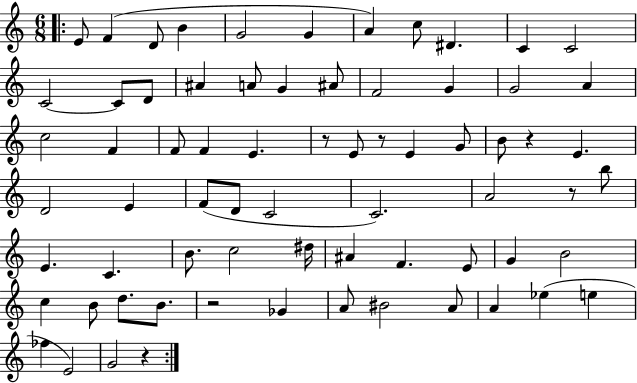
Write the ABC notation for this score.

X:1
T:
M:6/8
L:1/8
K:C
|: E (F2 D B2 | G4 G2 | A2) c ^D3 | C2 C4 |
C4- C D | ^A2 =A G2 ^A | F4 G2 | G4 A2 |
c4 F2 | F F2 E3 | z E z E2 G | B z2 E3 |
D4 E2 | (F D C4 | C6) | A4 z b |
E3 C3 | B3/2 c4 ^d/2 | ^A2 F3 E | G2 B4 |
c2 B d3/2 B3/2 | z4 _G2 | A ^B4 A | A2 (_e2 =e2 |
_f2 E4) | G4 z2 :|